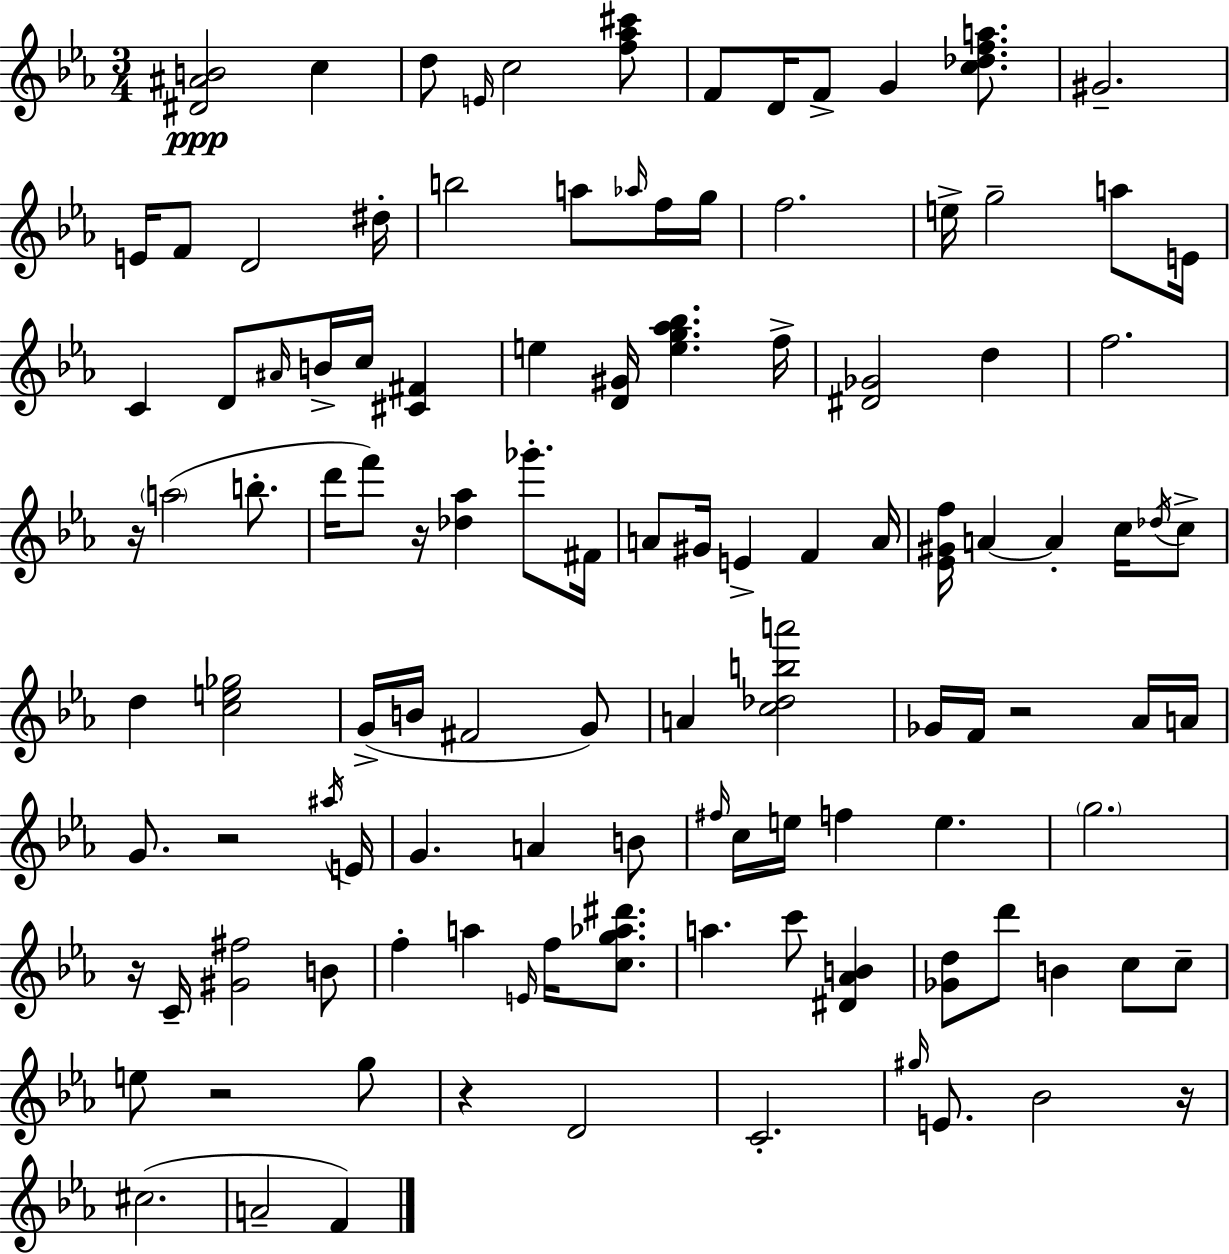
{
  \clef treble
  \numericTimeSignature
  \time 3/4
  \key ees \major
  <dis' ais' b'>2\ppp c''4 | d''8 \grace { e'16 } c''2 <f'' aes'' cis'''>8 | f'8 d'16 f'8-> g'4 <c'' des'' f'' a''>8. | gis'2.-- | \break e'16 f'8 d'2 dis''16-. | b''2 a''8 \grace { aes''16 } f''16 g''16 | f''2. | e''16-> g''2-- a''8 e'16 | \break c'4 d'8 \grace { ais'16 } b'16-> c''16 <cis' fis'>4 | e''4 <d' gis'>16 <e'' g'' aes'' bes''>4. f''16-> | <dis' ges'>2 d''4 | f''2. | \break r16 \parenthesize a''2( b''8.-. | d'''16 f'''8) r16 <des'' aes''>4 ges'''8.-. fis'16 | a'8 gis'16 e'4-> f'4 a'16 | <ees' gis' f''>16 a'4~ a'4-. c''16 \acciaccatura { des''16 } c''8-> | \break d''4 <c'' e'' ges''>2 | g'16->( b'16 fis'2 g'8) | a'4 <c'' des'' b'' a'''>2 | ges'16 f'16 r2 aes'16 a'16 | \break g'8. r2 \acciaccatura { ais''16 } e'16 | g'4. a'4 b'8 | \grace { fis''16 } c''16 e''16 f''4 e''4. | \parenthesize g''2. | \break r16 c'16-- <gis' fis''>2 b'8 | f''4-. a''4 \grace { e'16 } f''16 <c'' g'' aes'' dis'''>8. | a''4. c'''8 <dis' aes' b'>4 | <ges' d''>8 d'''8 b'4 c''8 c''8-- | \break e''8 r2 g''8 | r4 d'2 | c'2.-. | \grace { gis''16 } e'8. bes'2 r16 | \break cis''2.( | a'2-- f'4) | \bar "|."
}